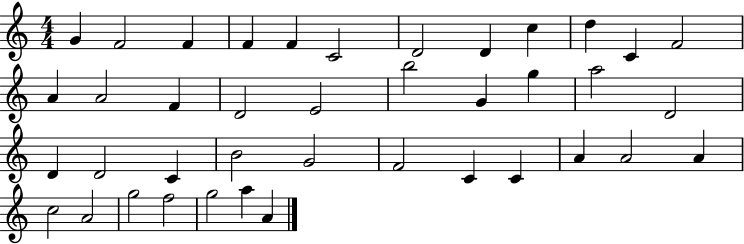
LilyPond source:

{
  \clef treble
  \numericTimeSignature
  \time 4/4
  \key c \major
  g'4 f'2 f'4 | f'4 f'4 c'2 | d'2 d'4 c''4 | d''4 c'4 f'2 | \break a'4 a'2 f'4 | d'2 e'2 | b''2 g'4 g''4 | a''2 d'2 | \break d'4 d'2 c'4 | b'2 g'2 | f'2 c'4 c'4 | a'4 a'2 a'4 | \break c''2 a'2 | g''2 f''2 | g''2 a''4 a'4 | \bar "|."
}